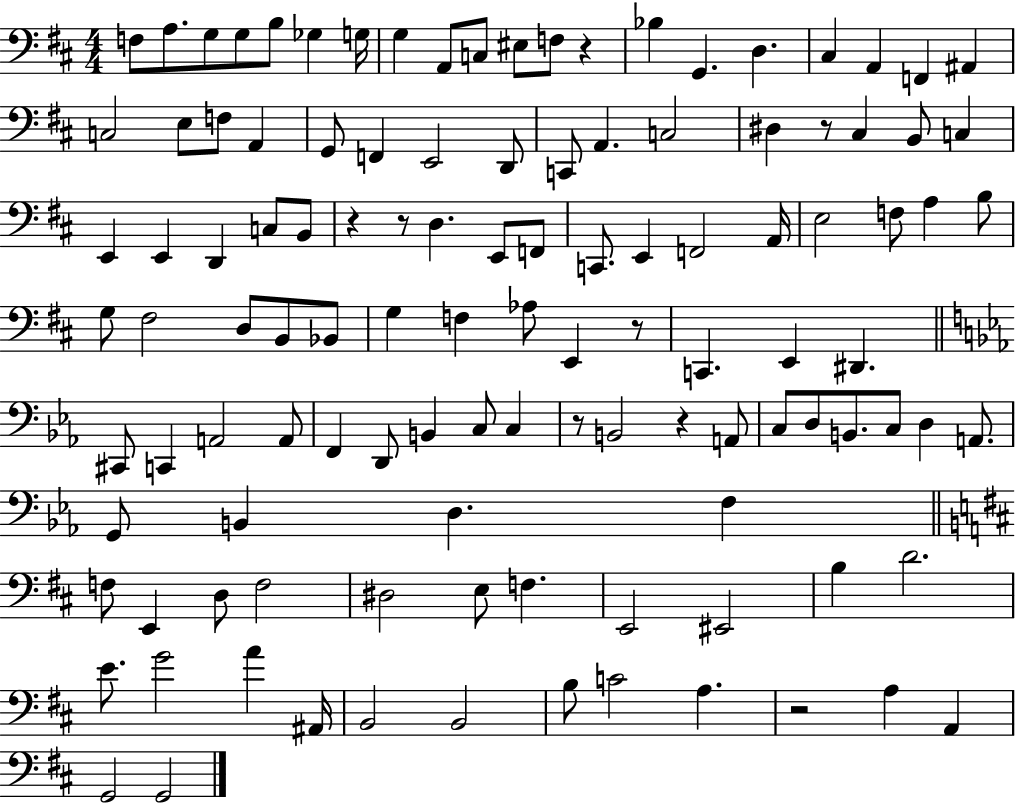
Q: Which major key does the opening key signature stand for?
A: D major